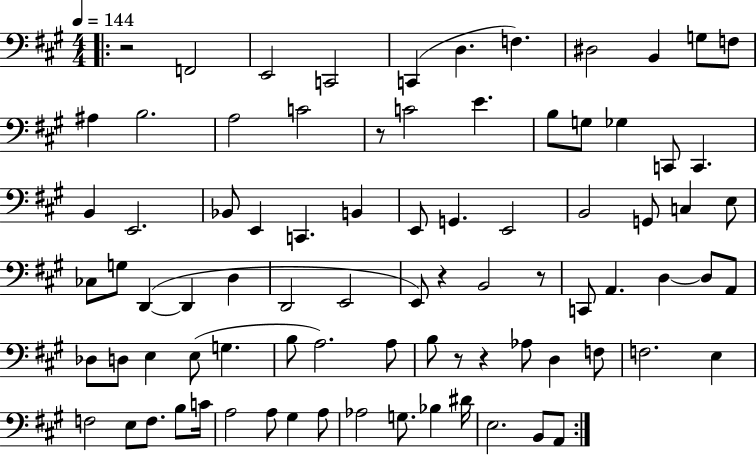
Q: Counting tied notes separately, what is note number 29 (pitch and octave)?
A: G2